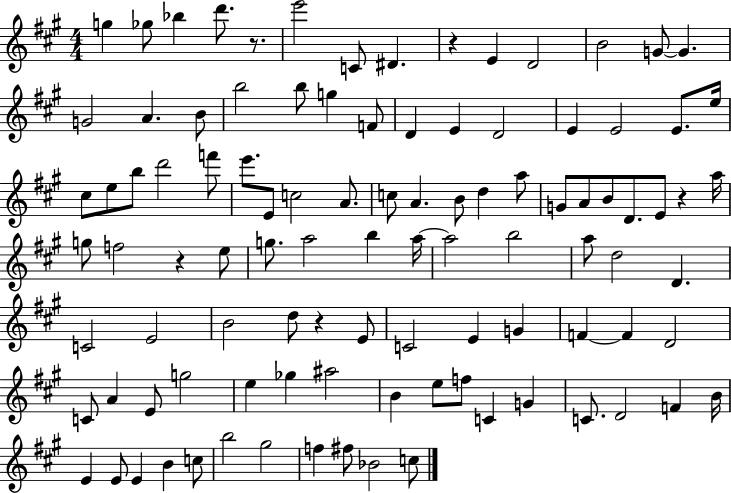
X:1
T:
M:4/4
L:1/8
K:A
=g2 _g _b2 d'3/2 z3/2 | e'4 =C ^D3 | z2 E2 D4 | B4 =G- =G3 |
=G4 A3 B | b4 b =g2 =F | D2 E2 D4 | E2 E4 E3/2 e/2 |
c e b d'4 =f' | e'3/2 E =c4 A3/2 | =c A3 B d2 a | =G A B D3/2 E z2 a/2 |
=g =f4 z2 e | =g3/2 a4 b2 a/2- | a4 b4 | a d4 D3 |
=C4 E4 | B4 d z2 E | =C4 E2 =G2 | =F2- =F2 D4 |
=C A2 E =g4 | e2 _g2 ^a4 | B2 e =f =C2 =G2 | =C3/2 D4 =F2 B/2 |
E2 E E2 B2 =c | b4 g4 | =f2 ^f _B4 =c |]